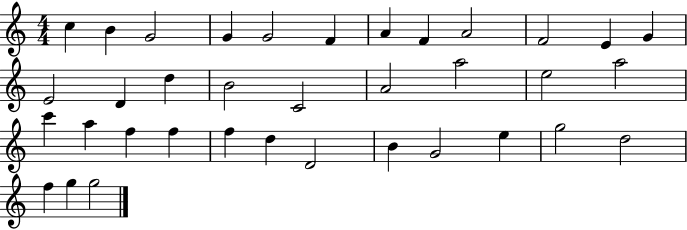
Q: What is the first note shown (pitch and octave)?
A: C5